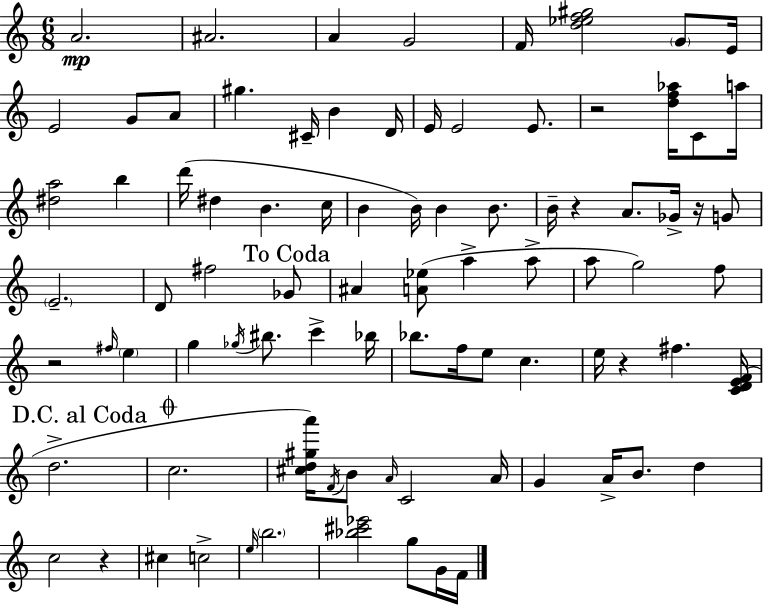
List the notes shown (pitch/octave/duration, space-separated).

A4/h. A#4/h. A4/q G4/h F4/s [D5,Eb5,F5,G#5]/h G4/e E4/s E4/h G4/e A4/e G#5/q. C#4/s B4/q D4/s E4/s E4/h E4/e. R/h [D5,F5,Ab5]/s C4/e A5/s [D#5,A5]/h B5/q D6/s D#5/q B4/q. C5/s B4/q B4/s B4/q B4/e. B4/s R/q A4/e. Gb4/s R/s G4/e E4/h. D4/e F#5/h Gb4/e A#4/q [A4,Eb5]/e A5/q A5/e A5/e G5/h F5/e R/h {F#5/s} E5/q G5/q {Gb5/s} B#5/e. C6/q Bb5/s Bb5/e. F5/s E5/e C5/q. E5/s R/q F#5/q. [C4,D4,E4,F4]/s D5/h. C5/h. [C#5,D5,G#5,A6]/s {F4/s} B4/e {A4/s} C4/h A4/s G4/q A4/s B4/e. D5/q C5/h R/q C#5/q C5/h {E5/s} B5/h. [Bb5,C#6,Eb6]/h G5/e G4/s F4/s